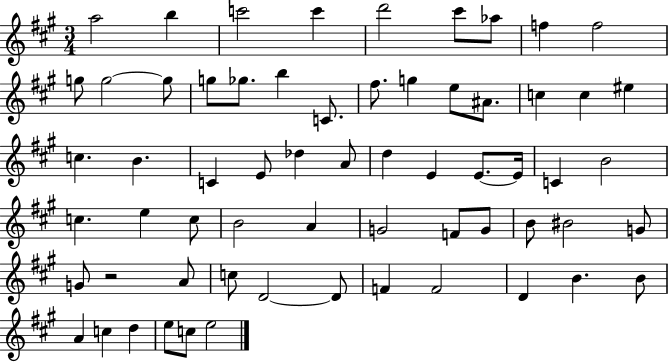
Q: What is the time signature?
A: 3/4